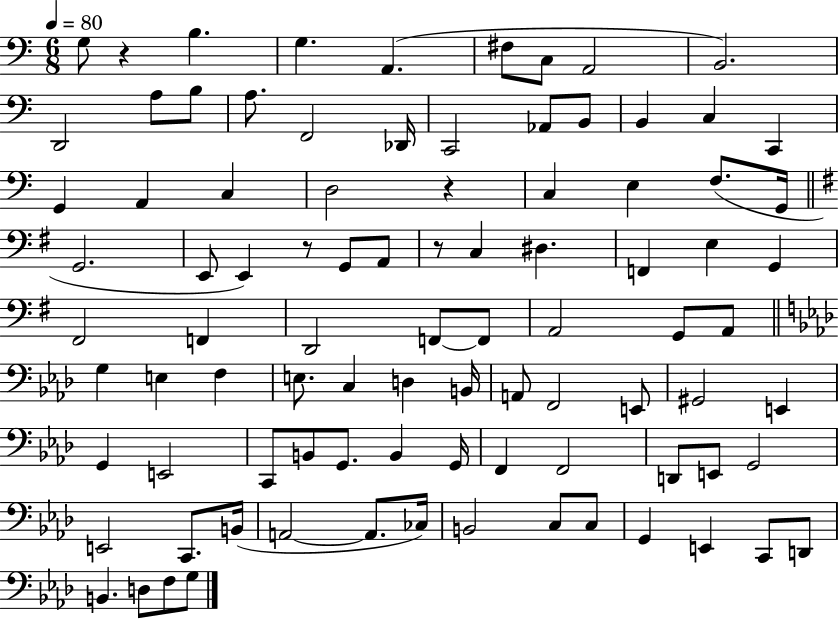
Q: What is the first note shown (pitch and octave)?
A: G3